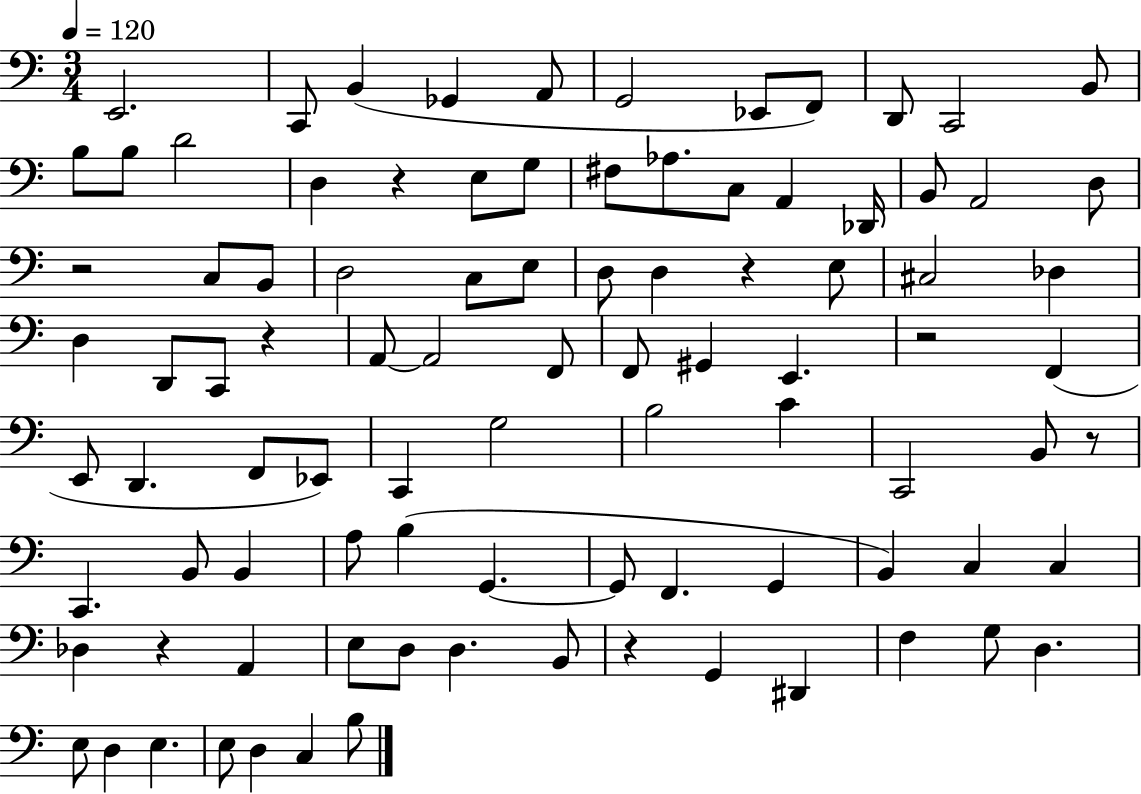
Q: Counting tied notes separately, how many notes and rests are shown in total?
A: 93